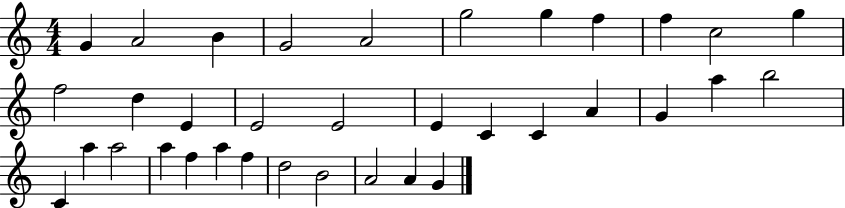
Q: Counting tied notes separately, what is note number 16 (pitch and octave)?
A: E4